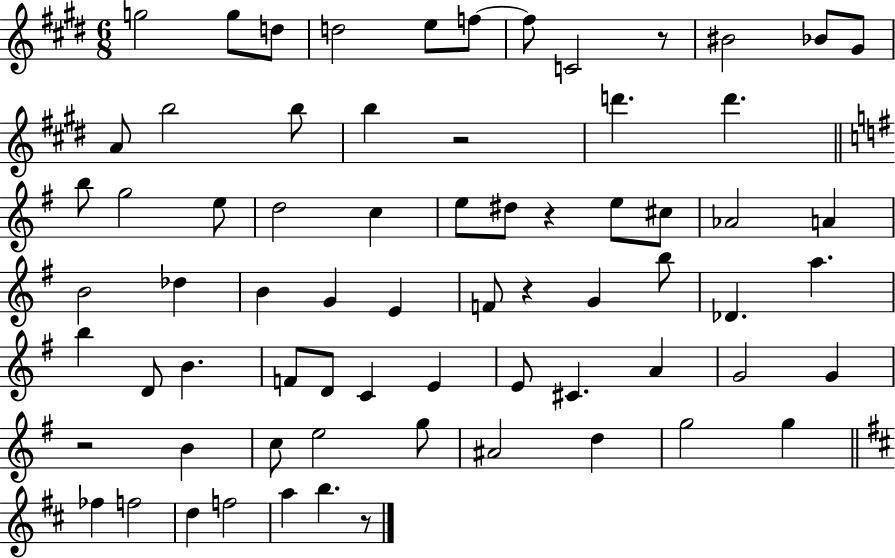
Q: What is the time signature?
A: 6/8